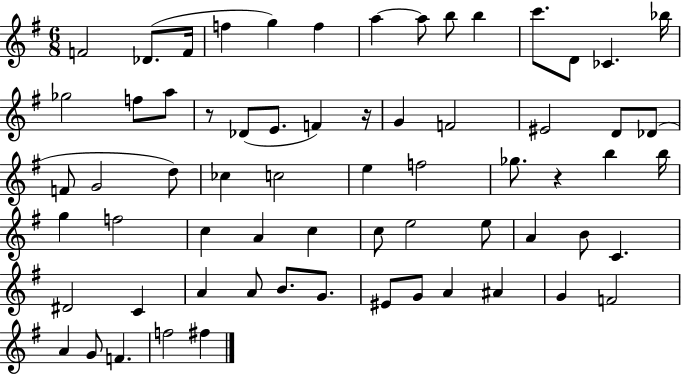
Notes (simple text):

F4/h Db4/e. F4/s F5/q G5/q F5/q A5/q A5/e B5/e B5/q C6/e. D4/e Cb4/q. Bb5/s Gb5/h F5/e A5/e R/e Db4/e E4/e. F4/q R/s G4/q F4/h E#4/h D4/e Db4/e F4/e G4/h D5/e Cb5/q C5/h E5/q F5/h Gb5/e. R/q B5/q B5/s G5/q F5/h C5/q A4/q C5/q C5/e E5/h E5/e A4/q B4/e C4/q. D#4/h C4/q A4/q A4/e B4/e. G4/e. E#4/e G4/e A4/q A#4/q G4/q F4/h A4/q G4/e F4/q. F5/h F#5/q